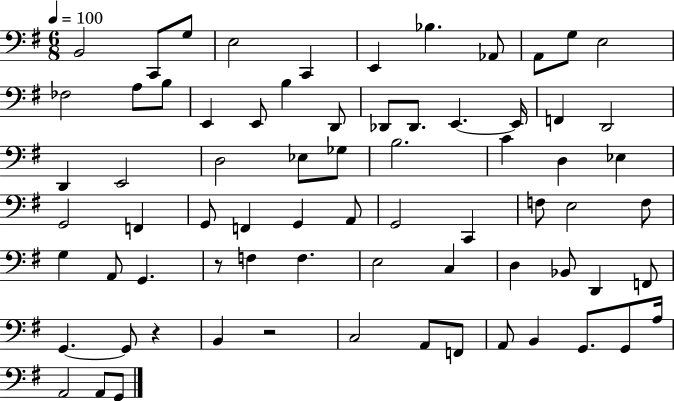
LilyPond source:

{
  \clef bass
  \numericTimeSignature
  \time 6/8
  \key g \major
  \tempo 4 = 100
  b,2 c,8 g8 | e2 c,4 | e,4 bes4. aes,8 | a,8 g8 e2 | \break fes2 a8 b8 | e,4 e,8 b4 d,8 | des,8 des,8. e,4.~ e,16 | f,4 d,2 | \break d,4 e,2 | d2 ees8 ges8 | b2. | c'4 d4 ees4 | \break g,2 f,4 | g,8 f,4 g,4 a,8 | g,2 c,4 | f8 e2 f8 | \break g4 a,8 g,4. | r8 f4 f4. | e2 c4 | d4 bes,8 d,4 f,8 | \break g,4.~ g,8 r4 | b,4 r2 | c2 a,8 f,8 | a,8 b,4 g,8. g,8 a16 | \break a,2 a,8 g,8 | \bar "|."
}